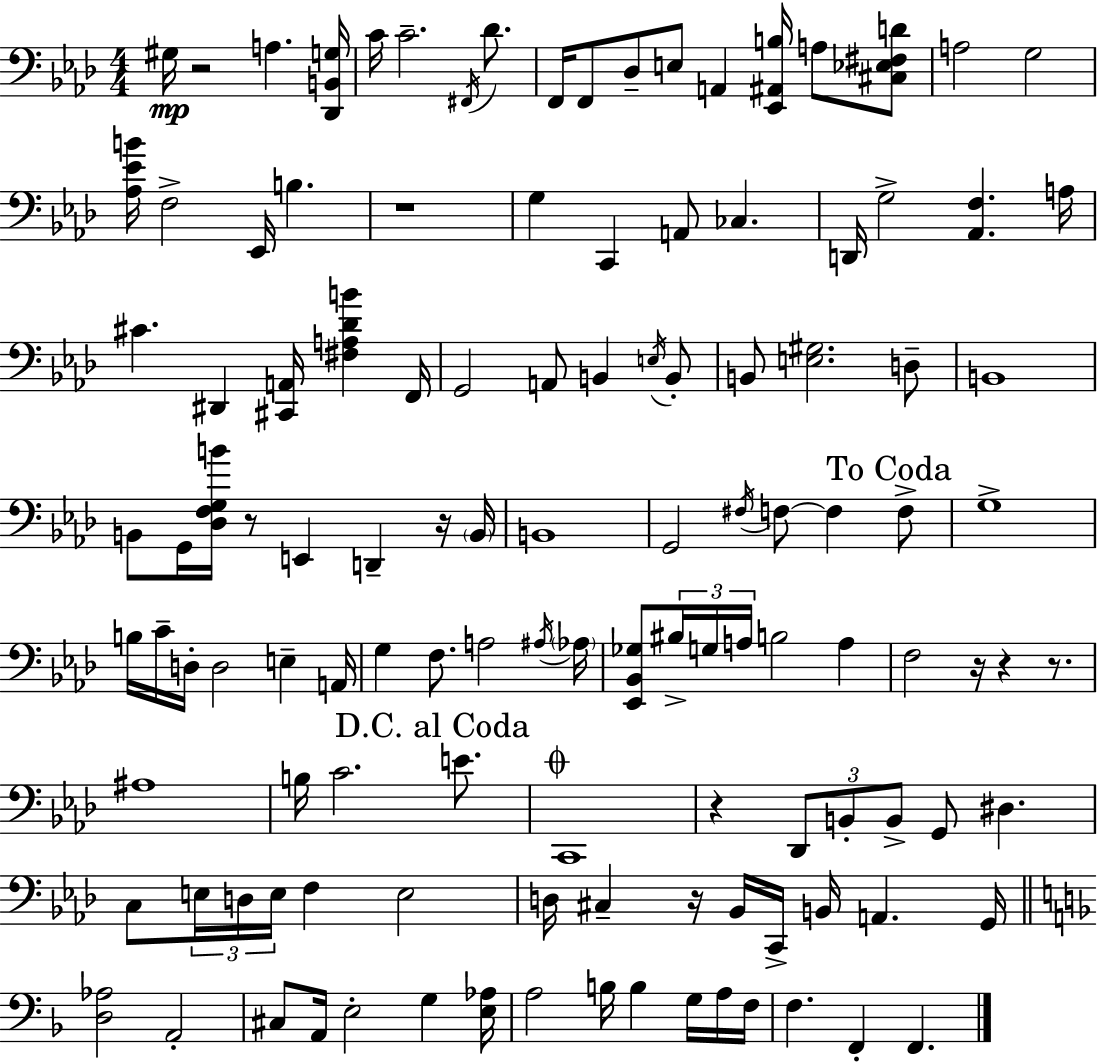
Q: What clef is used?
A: bass